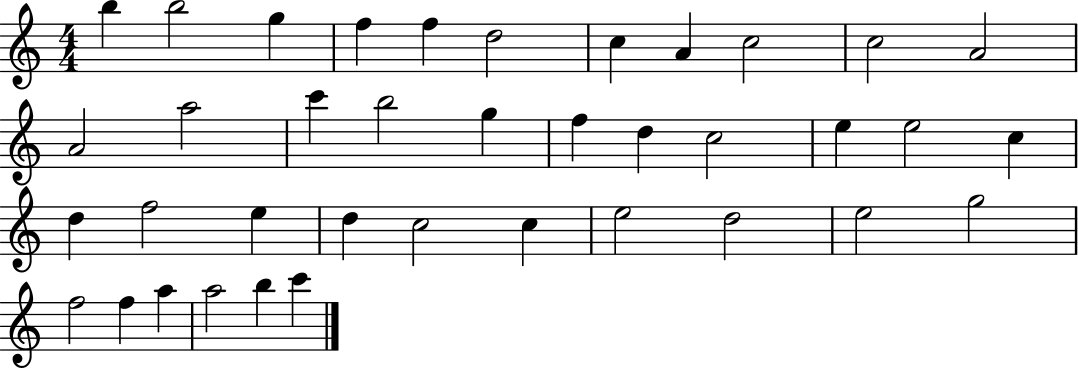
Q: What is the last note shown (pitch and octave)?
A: C6